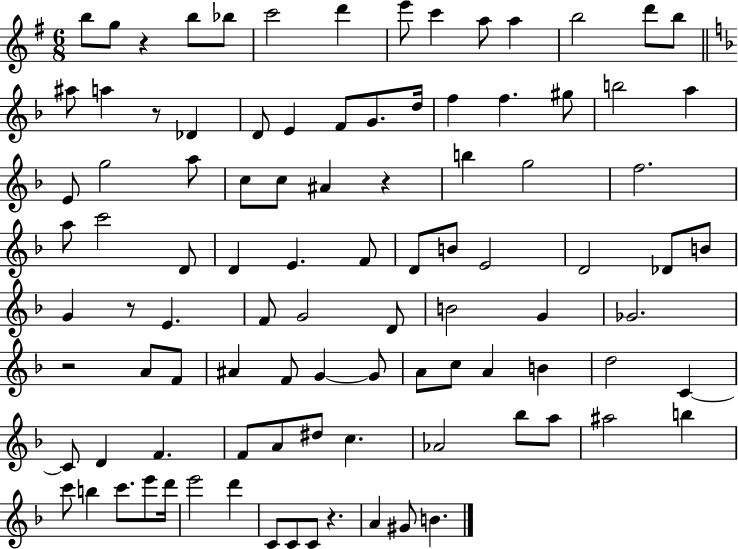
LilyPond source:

{
  \clef treble
  \numericTimeSignature
  \time 6/8
  \key g \major
  b''8 g''8 r4 b''8 bes''8 | c'''2 d'''4 | e'''8 c'''4 a''8 a''4 | b''2 d'''8 b''8 | \break \bar "||" \break \key d \minor ais''8 a''4 r8 des'4 | d'8 e'4 f'8 g'8. d''16 | f''4 f''4. gis''8 | b''2 a''4 | \break e'8 g''2 a''8 | c''8 c''8 ais'4 r4 | b''4 g''2 | f''2. | \break a''8 c'''2 d'8 | d'4 e'4. f'8 | d'8 b'8 e'2 | d'2 des'8 b'8 | \break g'4 r8 e'4. | f'8 g'2 d'8 | b'2 g'4 | ges'2. | \break r2 a'8 f'8 | ais'4 f'8 g'4~ g'8 | a'8 c''8 a'4 b'4 | d''2 c'4~ | \break c'8 d'4 f'4. | f'8 a'8 dis''8 c''4. | aes'2 bes''8 a''8 | ais''2 b''4 | \break c'''8 b''4 c'''8. e'''8 d'''16 | e'''2 d'''4 | c'8 c'8 c'8 r4. | a'4 gis'8 b'4. | \break \bar "|."
}